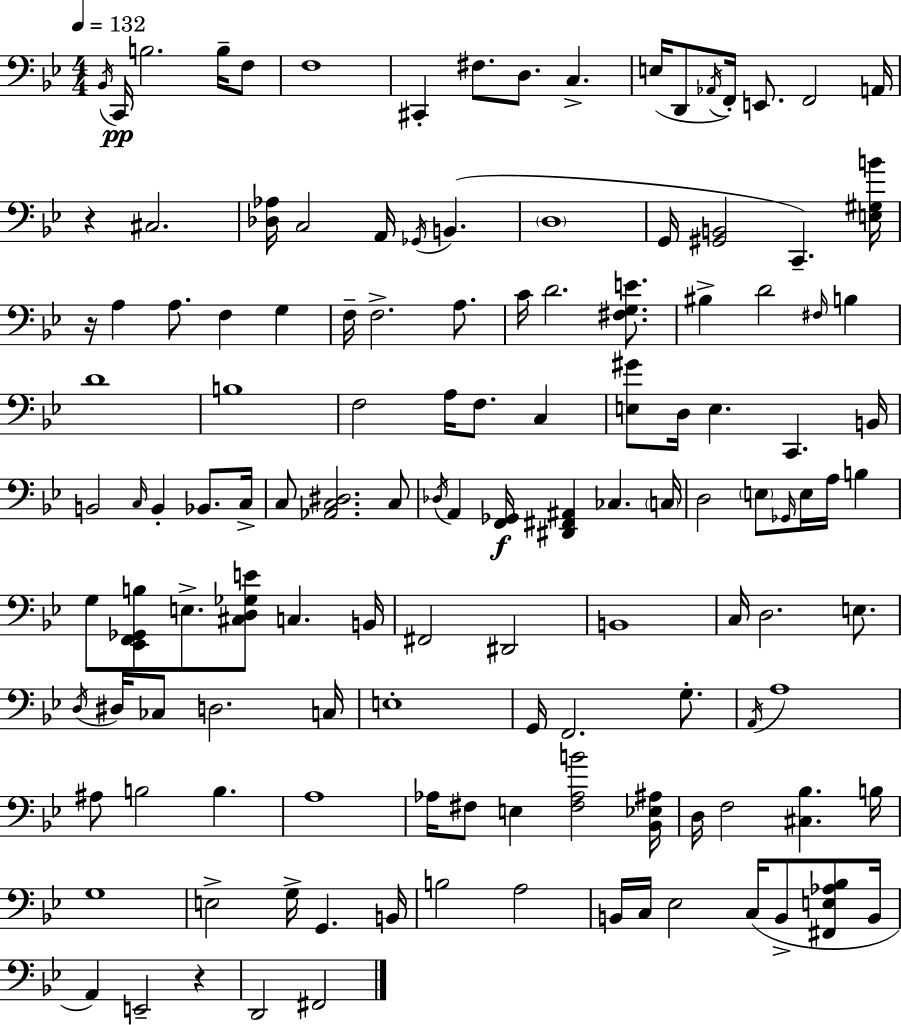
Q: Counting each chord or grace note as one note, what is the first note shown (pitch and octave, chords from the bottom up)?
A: Bb2